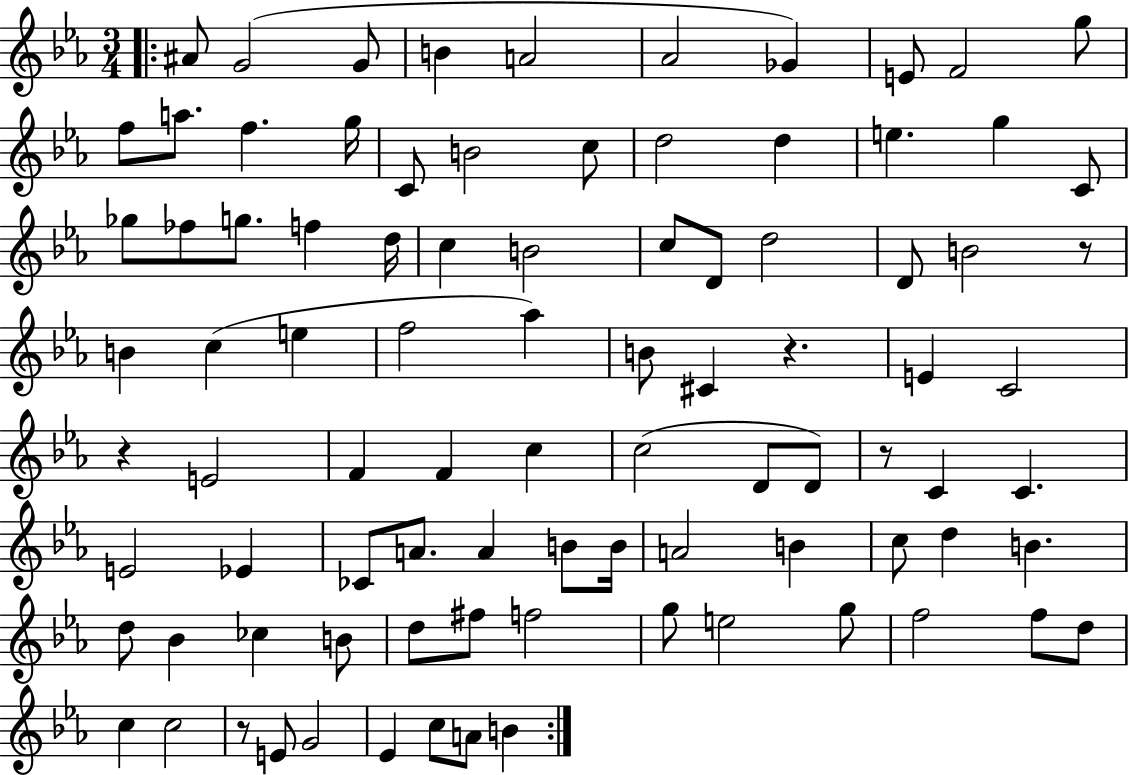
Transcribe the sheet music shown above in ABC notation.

X:1
T:
M:3/4
L:1/8
K:Eb
|: ^A (G4 G | =B2 =A4 | A4 _G2) | =E F4 g |
f =a3/2 f3 g/2 | C =B4 c | d4 d2 | =e3 g2 C |
_g _f =g3/2 =f2 d/2 | c2 =B4 | c D d4 | D =B4 z |
=B2 (c2 =e2 | f4 a2) | =B ^C2 z3 | =E2 C4 |
z2 =E4 | F2 F2 c2 | (c4 D D) | z C2 C3 |
=E4 _E2 | _C =A3/2 =A2 =B =B/2 | =A4 =B2 | c d2 =B3 |
d B2 _c2 =B | d ^f =f4 | g =e4 g | f4 f d |
c2 c4 | z =E G4 | E2 c =A =B2 :|